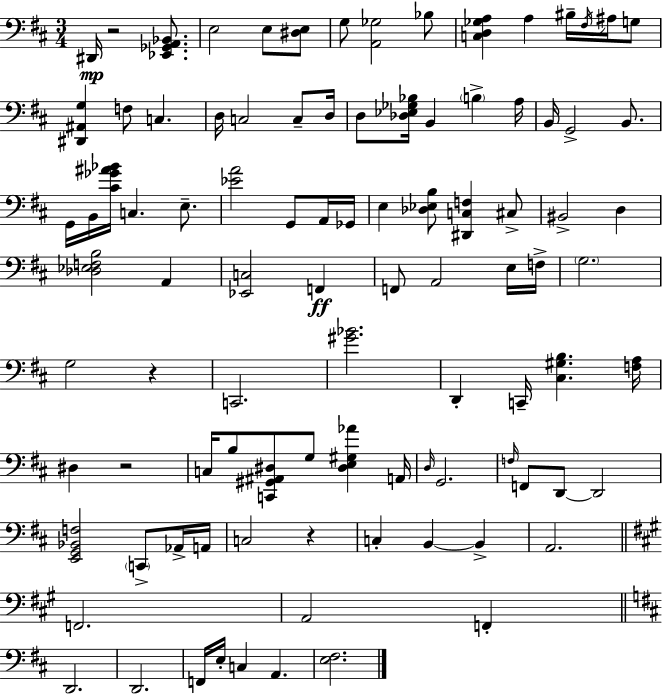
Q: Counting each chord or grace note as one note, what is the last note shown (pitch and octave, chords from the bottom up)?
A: [E3,F#3]